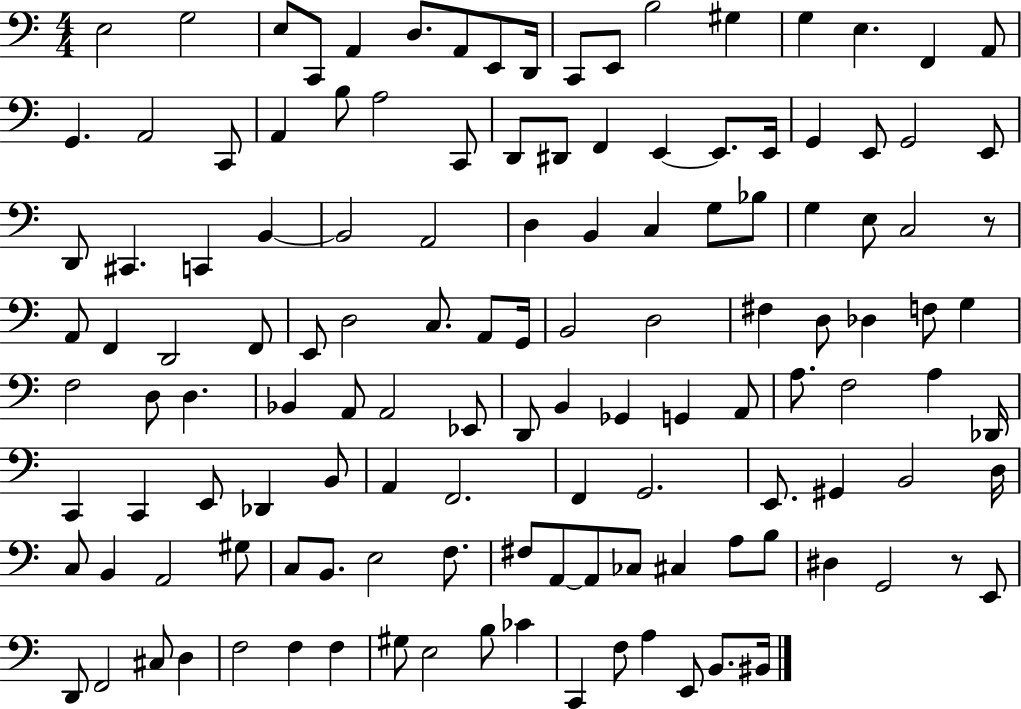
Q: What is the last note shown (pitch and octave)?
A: B#2